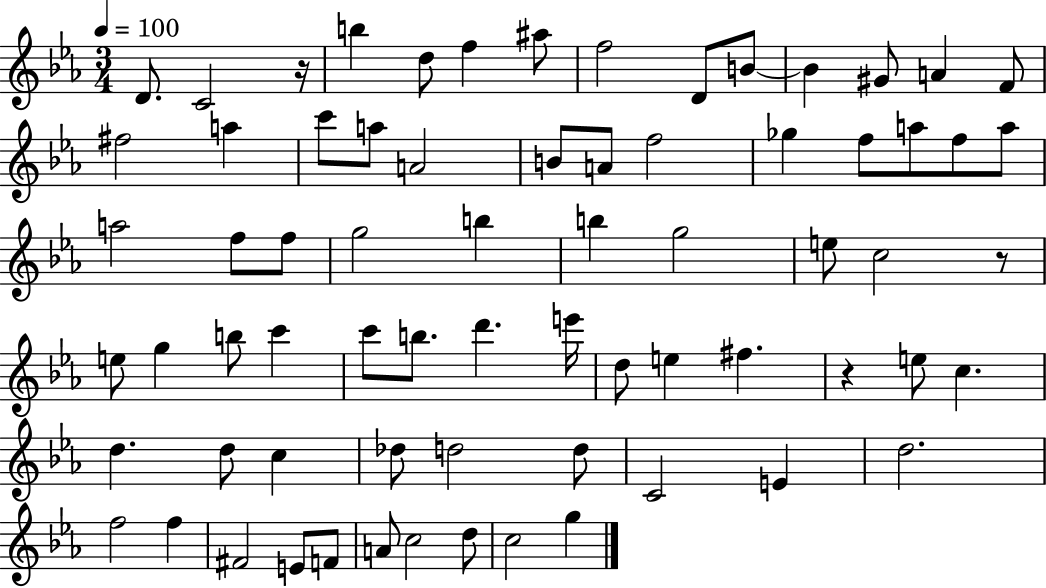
X:1
T:
M:3/4
L:1/8
Q:1/4=100
K:Eb
D3/2 C4 z/2 | =b2 d f2 ^a | f4 D =B- | =B2 ^G =A2 F |
^f4 =a2 | c' =a =A4 | =B =A f4 | _g2 f =a f =a |
=a4 f f | g4 =b2 | =b2 g4 | =e c4 z |
=e g2 =b c'2 | c' =b3/2 d'3 =e'/2 | d =e2 ^f3 | z2 =e c3 |
d3 d c2 | _d =d4 =d | C4 =E2 | d6 |
f4 f2 | ^F4 =E =F | =A c4 d | c4 g2 |]